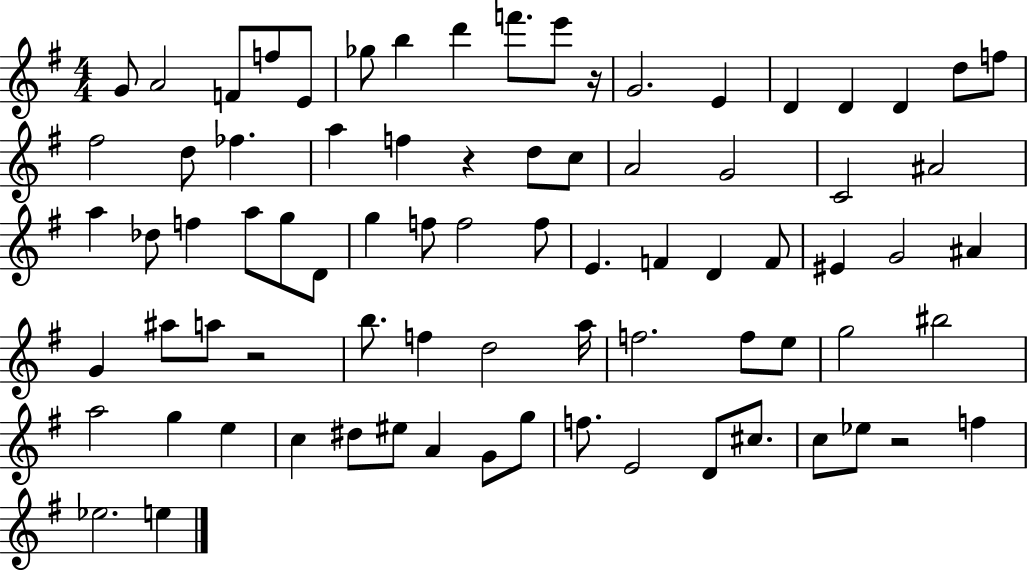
X:1
T:
M:4/4
L:1/8
K:G
G A4 =F =f E | _g b2 d'2 =f'3/2 e' z/2 | G6 E2 | D2 D2 D2 d =f |
f4 d _f3 | a2 =f2 z2 d c | A4 G4 | C4 ^A4 |
a2 _d =f2 a g =D | g2 =f =f4 =f | E3 =F2 D2 =F | ^E2 G4 ^A2 |
G2 ^a =a z4 | b3/2 =f2 d4 a/2 | =f6 =f e | g4 ^b4 |
a4 g2 e2 | c2 ^d ^e A2 G g | =f3/2 E4 D ^c3/2 | c _e z4 =f2 |
_e6 =e2 |]